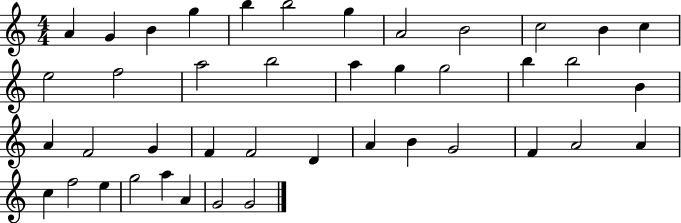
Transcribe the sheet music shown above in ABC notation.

X:1
T:
M:4/4
L:1/8
K:C
A2 G2 B2 g2 | b2 b4 g2 | A4 B4 | c4 B2 c2 |
e4 f4 | a4 b4 | a2 g2 g4 | b2 b4 B2 |
A2 F4 G2 | F2 F4 D2 | A2 B2 G4 | F2 A4 A2 |
c2 f4 e2 | g4 a2 A2 | G4 G4 |]